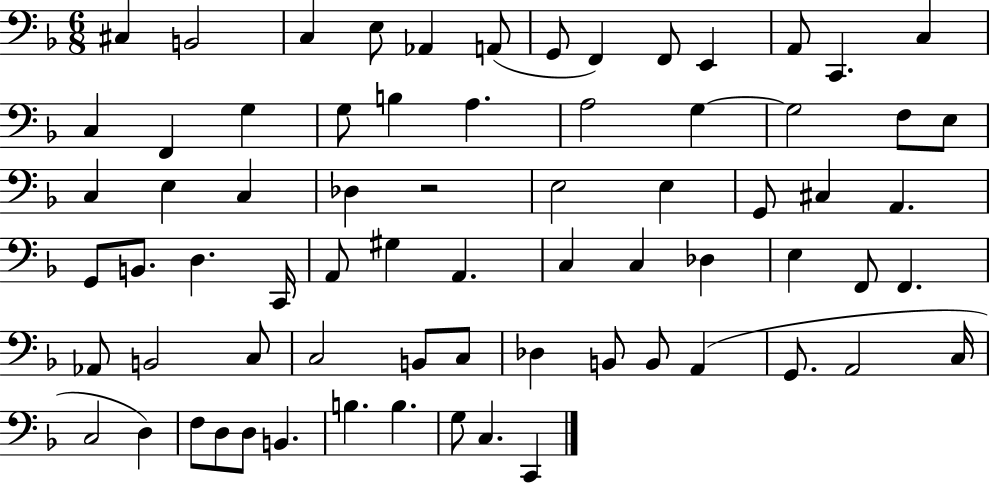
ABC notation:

X:1
T:
M:6/8
L:1/8
K:F clef=bass
^C,2 =B,,4 | C,2 E, _A,,2 (=A,, | G,, F,,2) F,, E,,2 | A,, C,,3 C,2 |
C,2 F,,2 G,2 | G, =B,2 A,3 | A,4 G,2- | G,4 F, E, |
C,2 E,2 C,2 | _D,2 z4 | E,4 E,2 | G,, ^C,2 A,,3 |
G,, =B,,3/2 D,3 C,,/2 | A,, ^G,2 A,,3 | C,2 C,2 _D,2 | E,2 F,, F,,3 |
_A,, =B,,4 C, | C,4 =B,, C, | _D,2 =B,, =B,, (A,,2 | G,,3/2 A,,4 C,/2 |
C,4 D,2) | F, D, D, =B,,3 | =B,3 =B,3 | G, C,3 C,,2 |]